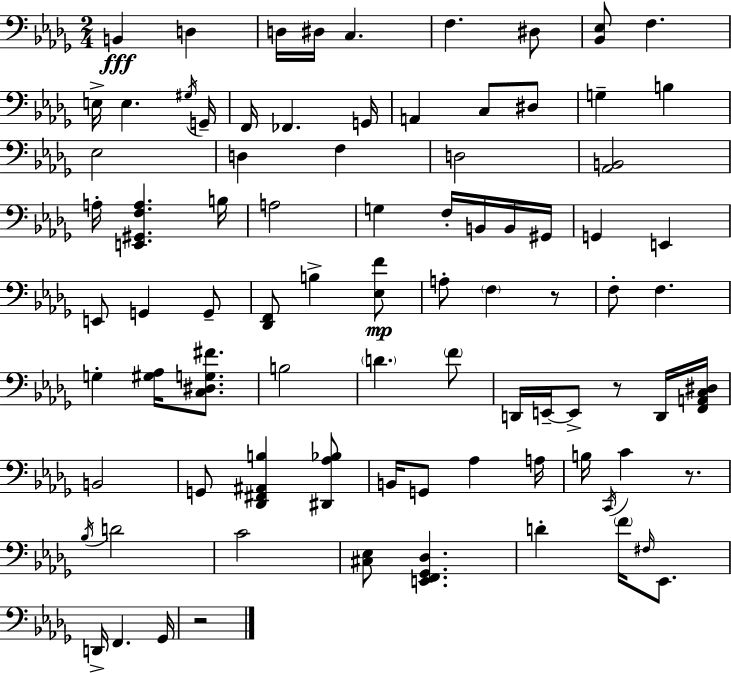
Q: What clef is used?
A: bass